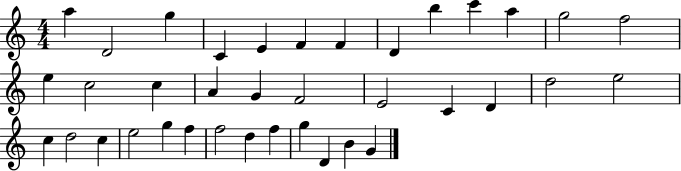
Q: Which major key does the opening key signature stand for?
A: C major